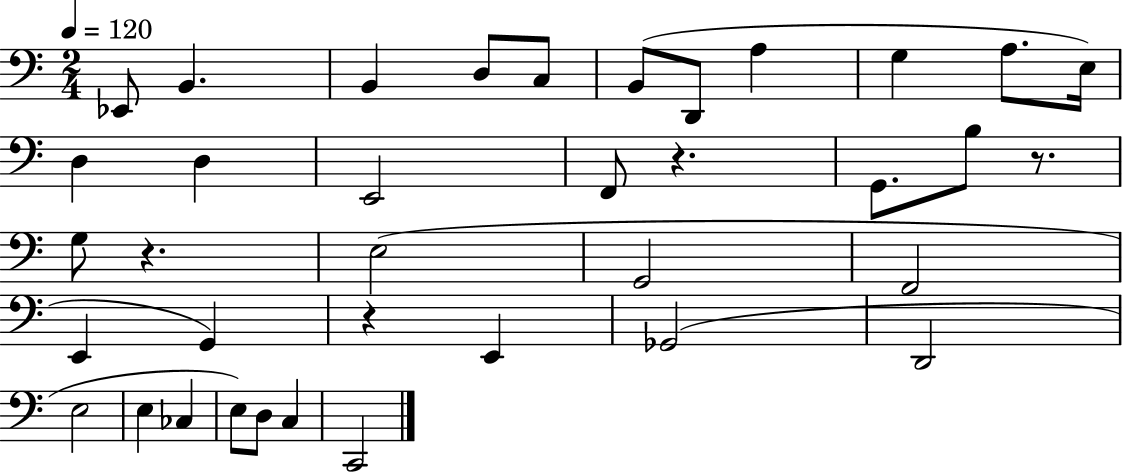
X:1
T:
M:2/4
L:1/8
Q:1/4=120
K:C clef=bass
_E,, B,,3 | B,,2 D, C, | (B,, D,, A,2 | G,2 A,3/2 E,/2) |
D,2 D,2 | E,,4 | F,, z3 | G,,3/2 B, z3/2 |
G, z3 | (E,4 | G,,4 | F,,4 |
E,,2 G,,2) | z2 E,,2 | (_G,,4 | D,,4 |
E,4 | E,2 _C,2 | E,) D, C,2 | C,,4 |]